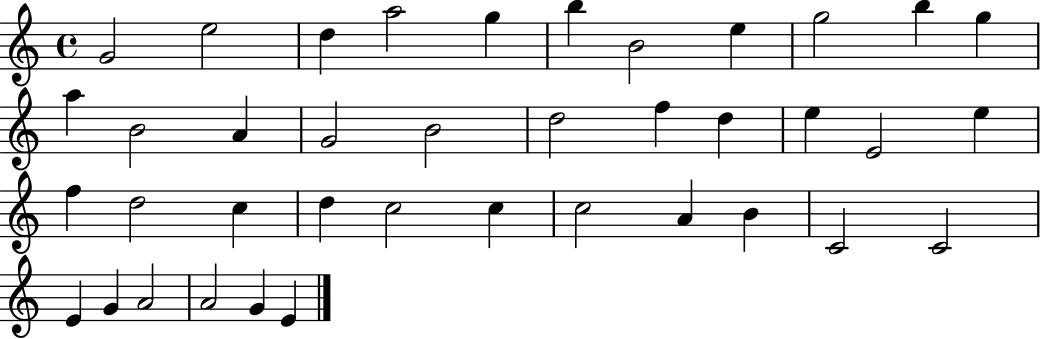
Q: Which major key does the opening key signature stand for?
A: C major